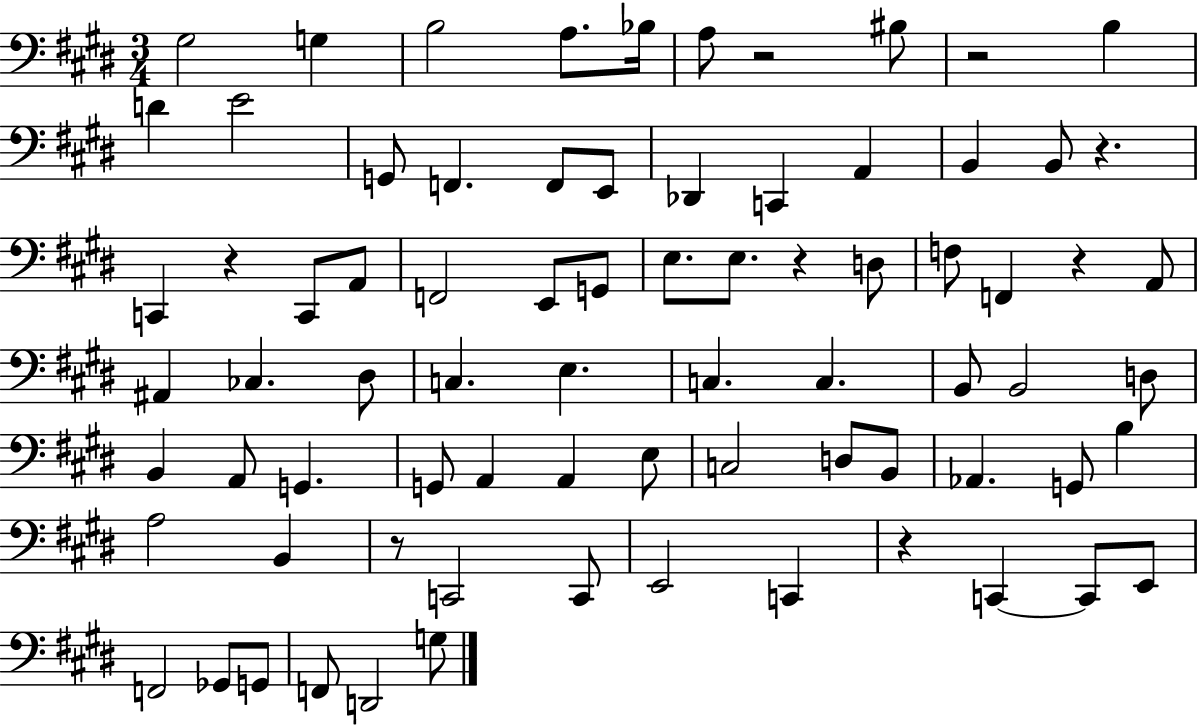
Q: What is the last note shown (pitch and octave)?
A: G3